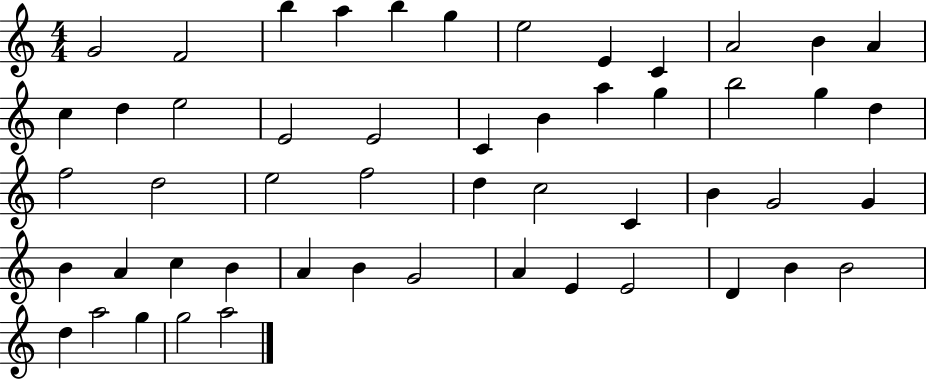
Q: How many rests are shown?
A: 0